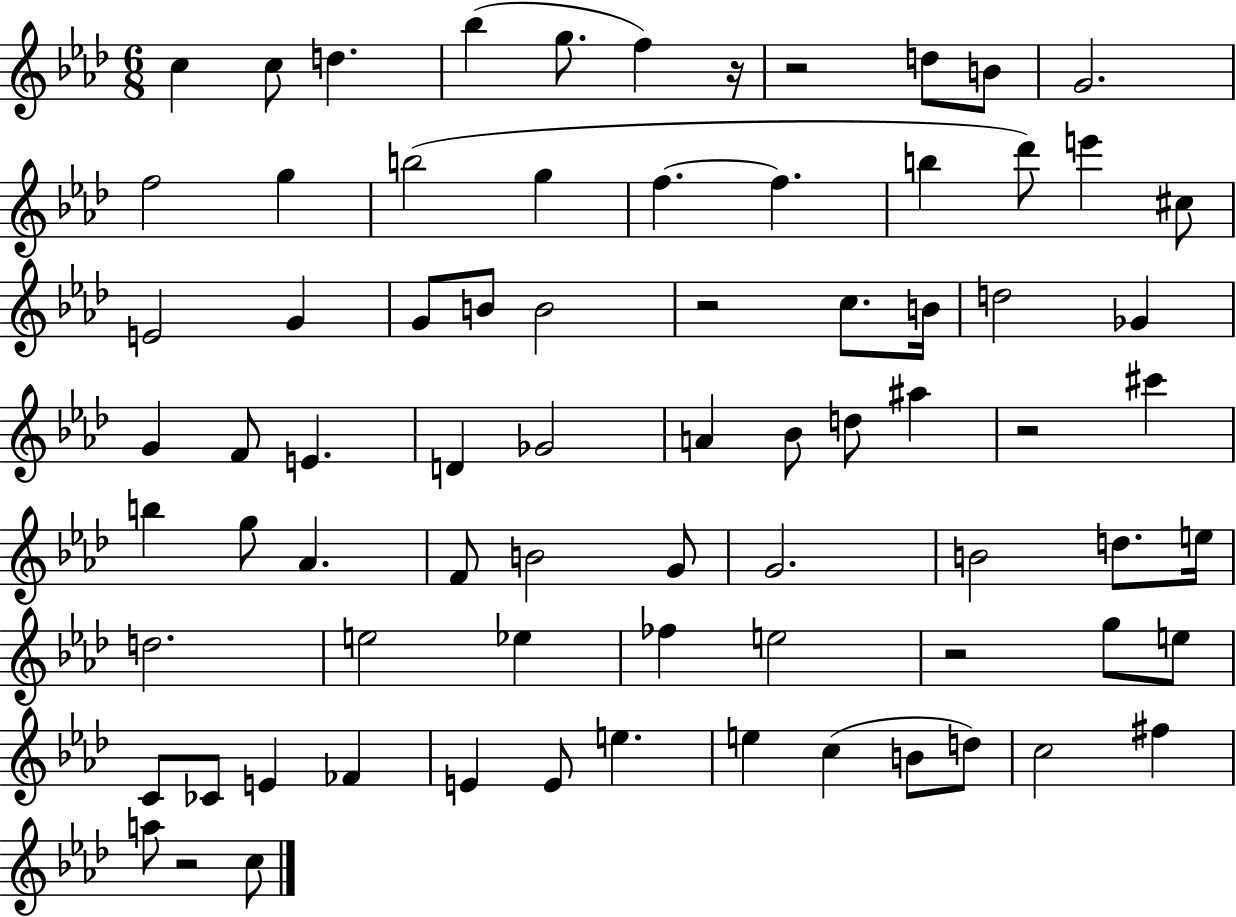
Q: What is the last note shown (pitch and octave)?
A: C5